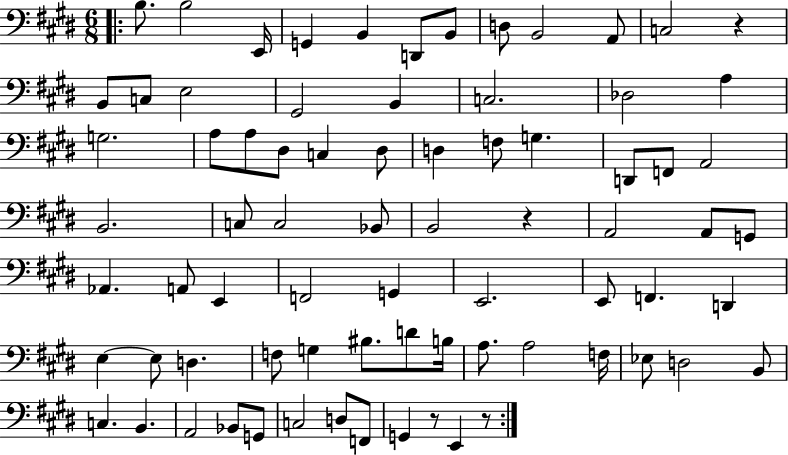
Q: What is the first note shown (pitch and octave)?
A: B3